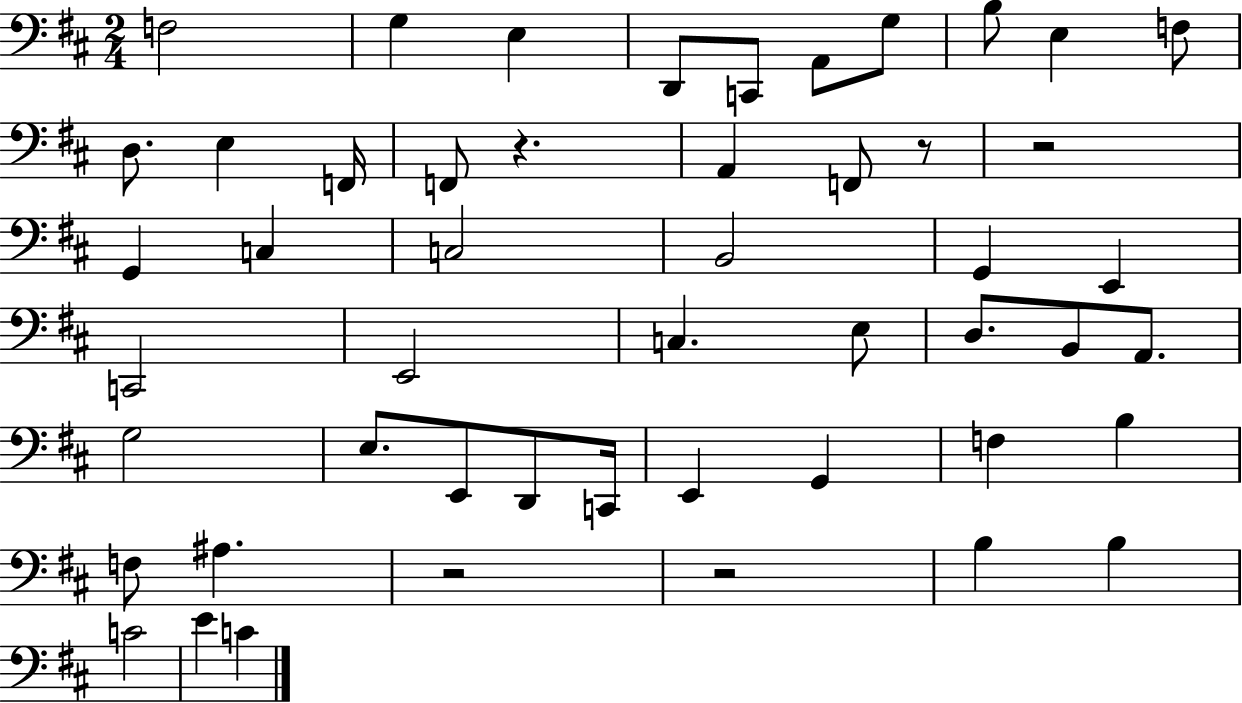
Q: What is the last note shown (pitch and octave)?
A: C4